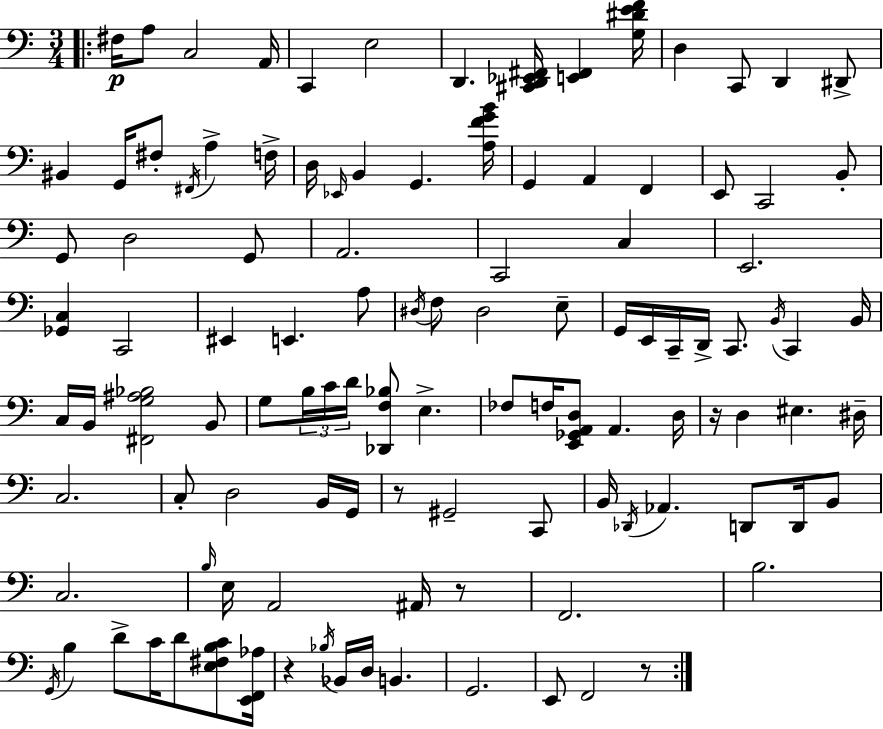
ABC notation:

X:1
T:
M:3/4
L:1/8
K:C clef=bass
|: !p!^F,/2 A, C,4 A,,/2 | C,,2 E,4 | D,,3 [^C,,D,,_E,,^F,,]/2 [=E,,^F,,]2 [G,^D=E=F]/2 | D,2 C,, D,,2 !accent!^D,, |
^B,,2 G,,/2 .^F, {/^F,,/2} !accent!A,2 !accent!=F,/2 | D,/2 {_E,,/2} B,,2 G,,3 [A,FGB]/2 | G,,2 A,,2 F,,2 | E,, C,,4 .B,, |
G,, D,4 G,, | A,,6 | C,,4 C,2 | E,,6 |
[_G,,C,]2 C,,4 | ^E,,2 =E,,3 A, | {/^D,/2} F, ^D,4 !tenuto!E, | G,,/2 E,,/2 !tenuto!C,,/2 !accent!D,,/2 C,,3/2 {/B,,/2} C,,2 B,,/2 |
C,/2 B,,/2 [^F,,G,^A,_B,]4 =B,, | G, (3B,/2 C/2 D/2 [_D,,F,_B,] !accent!E,3 | _F, =F,/2 [E,,_G,,A,,D,] A,,3 D,/2 | z/2 D,2 ^E,3 !tenuto!^D,/2 |
C,6 | .C, D,4 B,,/2 G,,/2 | z !tenuto!^G,,4 C,, | B,,/2 {/_D,,/2} _A,,3 =D,, =D,,/2 B,, |
C,6 | {B,/2} E,/2 A,,4 ^A,,/2 z | F,,6 | B,6 |
{/G,,/2} B,2 !accent!D C/2 D [E,^F,B,C] [E,,=F,,_A,]/2 | z2 {/_B,/2} _B,,/2 D,/2 =B,,3 | G,,6 | E,, F,,4 z :|